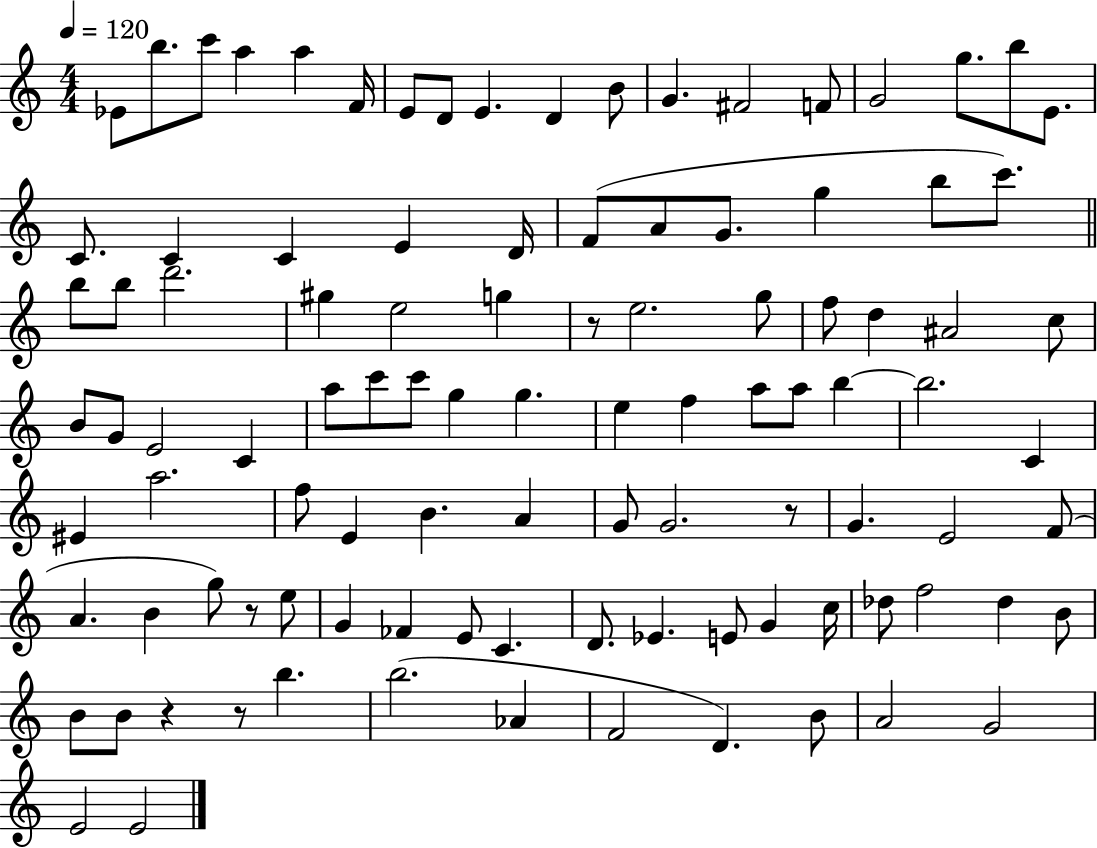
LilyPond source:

{
  \clef treble
  \numericTimeSignature
  \time 4/4
  \key c \major
  \tempo 4 = 120
  ees'8 b''8. c'''8 a''4 a''4 f'16 | e'8 d'8 e'4. d'4 b'8 | g'4. fis'2 f'8 | g'2 g''8. b''8 e'8. | \break c'8. c'4 c'4 e'4 d'16 | f'8( a'8 g'8. g''4 b''8 c'''8.) | \bar "||" \break \key c \major b''8 b''8 d'''2. | gis''4 e''2 g''4 | r8 e''2. g''8 | f''8 d''4 ais'2 c''8 | \break b'8 g'8 e'2 c'4 | a''8 c'''8 c'''8 g''4 g''4. | e''4 f''4 a''8 a''8 b''4~ | b''2. c'4 | \break eis'4 a''2. | f''8 e'4 b'4. a'4 | g'8 g'2. r8 | g'4. e'2 f'8( | \break a'4. b'4 g''8) r8 e''8 | g'4 fes'4 e'8 c'4. | d'8. ees'4. e'8 g'4 c''16 | des''8 f''2 des''4 b'8 | \break b'8 b'8 r4 r8 b''4. | b''2.( aes'4 | f'2 d'4.) b'8 | a'2 g'2 | \break e'2 e'2 | \bar "|."
}